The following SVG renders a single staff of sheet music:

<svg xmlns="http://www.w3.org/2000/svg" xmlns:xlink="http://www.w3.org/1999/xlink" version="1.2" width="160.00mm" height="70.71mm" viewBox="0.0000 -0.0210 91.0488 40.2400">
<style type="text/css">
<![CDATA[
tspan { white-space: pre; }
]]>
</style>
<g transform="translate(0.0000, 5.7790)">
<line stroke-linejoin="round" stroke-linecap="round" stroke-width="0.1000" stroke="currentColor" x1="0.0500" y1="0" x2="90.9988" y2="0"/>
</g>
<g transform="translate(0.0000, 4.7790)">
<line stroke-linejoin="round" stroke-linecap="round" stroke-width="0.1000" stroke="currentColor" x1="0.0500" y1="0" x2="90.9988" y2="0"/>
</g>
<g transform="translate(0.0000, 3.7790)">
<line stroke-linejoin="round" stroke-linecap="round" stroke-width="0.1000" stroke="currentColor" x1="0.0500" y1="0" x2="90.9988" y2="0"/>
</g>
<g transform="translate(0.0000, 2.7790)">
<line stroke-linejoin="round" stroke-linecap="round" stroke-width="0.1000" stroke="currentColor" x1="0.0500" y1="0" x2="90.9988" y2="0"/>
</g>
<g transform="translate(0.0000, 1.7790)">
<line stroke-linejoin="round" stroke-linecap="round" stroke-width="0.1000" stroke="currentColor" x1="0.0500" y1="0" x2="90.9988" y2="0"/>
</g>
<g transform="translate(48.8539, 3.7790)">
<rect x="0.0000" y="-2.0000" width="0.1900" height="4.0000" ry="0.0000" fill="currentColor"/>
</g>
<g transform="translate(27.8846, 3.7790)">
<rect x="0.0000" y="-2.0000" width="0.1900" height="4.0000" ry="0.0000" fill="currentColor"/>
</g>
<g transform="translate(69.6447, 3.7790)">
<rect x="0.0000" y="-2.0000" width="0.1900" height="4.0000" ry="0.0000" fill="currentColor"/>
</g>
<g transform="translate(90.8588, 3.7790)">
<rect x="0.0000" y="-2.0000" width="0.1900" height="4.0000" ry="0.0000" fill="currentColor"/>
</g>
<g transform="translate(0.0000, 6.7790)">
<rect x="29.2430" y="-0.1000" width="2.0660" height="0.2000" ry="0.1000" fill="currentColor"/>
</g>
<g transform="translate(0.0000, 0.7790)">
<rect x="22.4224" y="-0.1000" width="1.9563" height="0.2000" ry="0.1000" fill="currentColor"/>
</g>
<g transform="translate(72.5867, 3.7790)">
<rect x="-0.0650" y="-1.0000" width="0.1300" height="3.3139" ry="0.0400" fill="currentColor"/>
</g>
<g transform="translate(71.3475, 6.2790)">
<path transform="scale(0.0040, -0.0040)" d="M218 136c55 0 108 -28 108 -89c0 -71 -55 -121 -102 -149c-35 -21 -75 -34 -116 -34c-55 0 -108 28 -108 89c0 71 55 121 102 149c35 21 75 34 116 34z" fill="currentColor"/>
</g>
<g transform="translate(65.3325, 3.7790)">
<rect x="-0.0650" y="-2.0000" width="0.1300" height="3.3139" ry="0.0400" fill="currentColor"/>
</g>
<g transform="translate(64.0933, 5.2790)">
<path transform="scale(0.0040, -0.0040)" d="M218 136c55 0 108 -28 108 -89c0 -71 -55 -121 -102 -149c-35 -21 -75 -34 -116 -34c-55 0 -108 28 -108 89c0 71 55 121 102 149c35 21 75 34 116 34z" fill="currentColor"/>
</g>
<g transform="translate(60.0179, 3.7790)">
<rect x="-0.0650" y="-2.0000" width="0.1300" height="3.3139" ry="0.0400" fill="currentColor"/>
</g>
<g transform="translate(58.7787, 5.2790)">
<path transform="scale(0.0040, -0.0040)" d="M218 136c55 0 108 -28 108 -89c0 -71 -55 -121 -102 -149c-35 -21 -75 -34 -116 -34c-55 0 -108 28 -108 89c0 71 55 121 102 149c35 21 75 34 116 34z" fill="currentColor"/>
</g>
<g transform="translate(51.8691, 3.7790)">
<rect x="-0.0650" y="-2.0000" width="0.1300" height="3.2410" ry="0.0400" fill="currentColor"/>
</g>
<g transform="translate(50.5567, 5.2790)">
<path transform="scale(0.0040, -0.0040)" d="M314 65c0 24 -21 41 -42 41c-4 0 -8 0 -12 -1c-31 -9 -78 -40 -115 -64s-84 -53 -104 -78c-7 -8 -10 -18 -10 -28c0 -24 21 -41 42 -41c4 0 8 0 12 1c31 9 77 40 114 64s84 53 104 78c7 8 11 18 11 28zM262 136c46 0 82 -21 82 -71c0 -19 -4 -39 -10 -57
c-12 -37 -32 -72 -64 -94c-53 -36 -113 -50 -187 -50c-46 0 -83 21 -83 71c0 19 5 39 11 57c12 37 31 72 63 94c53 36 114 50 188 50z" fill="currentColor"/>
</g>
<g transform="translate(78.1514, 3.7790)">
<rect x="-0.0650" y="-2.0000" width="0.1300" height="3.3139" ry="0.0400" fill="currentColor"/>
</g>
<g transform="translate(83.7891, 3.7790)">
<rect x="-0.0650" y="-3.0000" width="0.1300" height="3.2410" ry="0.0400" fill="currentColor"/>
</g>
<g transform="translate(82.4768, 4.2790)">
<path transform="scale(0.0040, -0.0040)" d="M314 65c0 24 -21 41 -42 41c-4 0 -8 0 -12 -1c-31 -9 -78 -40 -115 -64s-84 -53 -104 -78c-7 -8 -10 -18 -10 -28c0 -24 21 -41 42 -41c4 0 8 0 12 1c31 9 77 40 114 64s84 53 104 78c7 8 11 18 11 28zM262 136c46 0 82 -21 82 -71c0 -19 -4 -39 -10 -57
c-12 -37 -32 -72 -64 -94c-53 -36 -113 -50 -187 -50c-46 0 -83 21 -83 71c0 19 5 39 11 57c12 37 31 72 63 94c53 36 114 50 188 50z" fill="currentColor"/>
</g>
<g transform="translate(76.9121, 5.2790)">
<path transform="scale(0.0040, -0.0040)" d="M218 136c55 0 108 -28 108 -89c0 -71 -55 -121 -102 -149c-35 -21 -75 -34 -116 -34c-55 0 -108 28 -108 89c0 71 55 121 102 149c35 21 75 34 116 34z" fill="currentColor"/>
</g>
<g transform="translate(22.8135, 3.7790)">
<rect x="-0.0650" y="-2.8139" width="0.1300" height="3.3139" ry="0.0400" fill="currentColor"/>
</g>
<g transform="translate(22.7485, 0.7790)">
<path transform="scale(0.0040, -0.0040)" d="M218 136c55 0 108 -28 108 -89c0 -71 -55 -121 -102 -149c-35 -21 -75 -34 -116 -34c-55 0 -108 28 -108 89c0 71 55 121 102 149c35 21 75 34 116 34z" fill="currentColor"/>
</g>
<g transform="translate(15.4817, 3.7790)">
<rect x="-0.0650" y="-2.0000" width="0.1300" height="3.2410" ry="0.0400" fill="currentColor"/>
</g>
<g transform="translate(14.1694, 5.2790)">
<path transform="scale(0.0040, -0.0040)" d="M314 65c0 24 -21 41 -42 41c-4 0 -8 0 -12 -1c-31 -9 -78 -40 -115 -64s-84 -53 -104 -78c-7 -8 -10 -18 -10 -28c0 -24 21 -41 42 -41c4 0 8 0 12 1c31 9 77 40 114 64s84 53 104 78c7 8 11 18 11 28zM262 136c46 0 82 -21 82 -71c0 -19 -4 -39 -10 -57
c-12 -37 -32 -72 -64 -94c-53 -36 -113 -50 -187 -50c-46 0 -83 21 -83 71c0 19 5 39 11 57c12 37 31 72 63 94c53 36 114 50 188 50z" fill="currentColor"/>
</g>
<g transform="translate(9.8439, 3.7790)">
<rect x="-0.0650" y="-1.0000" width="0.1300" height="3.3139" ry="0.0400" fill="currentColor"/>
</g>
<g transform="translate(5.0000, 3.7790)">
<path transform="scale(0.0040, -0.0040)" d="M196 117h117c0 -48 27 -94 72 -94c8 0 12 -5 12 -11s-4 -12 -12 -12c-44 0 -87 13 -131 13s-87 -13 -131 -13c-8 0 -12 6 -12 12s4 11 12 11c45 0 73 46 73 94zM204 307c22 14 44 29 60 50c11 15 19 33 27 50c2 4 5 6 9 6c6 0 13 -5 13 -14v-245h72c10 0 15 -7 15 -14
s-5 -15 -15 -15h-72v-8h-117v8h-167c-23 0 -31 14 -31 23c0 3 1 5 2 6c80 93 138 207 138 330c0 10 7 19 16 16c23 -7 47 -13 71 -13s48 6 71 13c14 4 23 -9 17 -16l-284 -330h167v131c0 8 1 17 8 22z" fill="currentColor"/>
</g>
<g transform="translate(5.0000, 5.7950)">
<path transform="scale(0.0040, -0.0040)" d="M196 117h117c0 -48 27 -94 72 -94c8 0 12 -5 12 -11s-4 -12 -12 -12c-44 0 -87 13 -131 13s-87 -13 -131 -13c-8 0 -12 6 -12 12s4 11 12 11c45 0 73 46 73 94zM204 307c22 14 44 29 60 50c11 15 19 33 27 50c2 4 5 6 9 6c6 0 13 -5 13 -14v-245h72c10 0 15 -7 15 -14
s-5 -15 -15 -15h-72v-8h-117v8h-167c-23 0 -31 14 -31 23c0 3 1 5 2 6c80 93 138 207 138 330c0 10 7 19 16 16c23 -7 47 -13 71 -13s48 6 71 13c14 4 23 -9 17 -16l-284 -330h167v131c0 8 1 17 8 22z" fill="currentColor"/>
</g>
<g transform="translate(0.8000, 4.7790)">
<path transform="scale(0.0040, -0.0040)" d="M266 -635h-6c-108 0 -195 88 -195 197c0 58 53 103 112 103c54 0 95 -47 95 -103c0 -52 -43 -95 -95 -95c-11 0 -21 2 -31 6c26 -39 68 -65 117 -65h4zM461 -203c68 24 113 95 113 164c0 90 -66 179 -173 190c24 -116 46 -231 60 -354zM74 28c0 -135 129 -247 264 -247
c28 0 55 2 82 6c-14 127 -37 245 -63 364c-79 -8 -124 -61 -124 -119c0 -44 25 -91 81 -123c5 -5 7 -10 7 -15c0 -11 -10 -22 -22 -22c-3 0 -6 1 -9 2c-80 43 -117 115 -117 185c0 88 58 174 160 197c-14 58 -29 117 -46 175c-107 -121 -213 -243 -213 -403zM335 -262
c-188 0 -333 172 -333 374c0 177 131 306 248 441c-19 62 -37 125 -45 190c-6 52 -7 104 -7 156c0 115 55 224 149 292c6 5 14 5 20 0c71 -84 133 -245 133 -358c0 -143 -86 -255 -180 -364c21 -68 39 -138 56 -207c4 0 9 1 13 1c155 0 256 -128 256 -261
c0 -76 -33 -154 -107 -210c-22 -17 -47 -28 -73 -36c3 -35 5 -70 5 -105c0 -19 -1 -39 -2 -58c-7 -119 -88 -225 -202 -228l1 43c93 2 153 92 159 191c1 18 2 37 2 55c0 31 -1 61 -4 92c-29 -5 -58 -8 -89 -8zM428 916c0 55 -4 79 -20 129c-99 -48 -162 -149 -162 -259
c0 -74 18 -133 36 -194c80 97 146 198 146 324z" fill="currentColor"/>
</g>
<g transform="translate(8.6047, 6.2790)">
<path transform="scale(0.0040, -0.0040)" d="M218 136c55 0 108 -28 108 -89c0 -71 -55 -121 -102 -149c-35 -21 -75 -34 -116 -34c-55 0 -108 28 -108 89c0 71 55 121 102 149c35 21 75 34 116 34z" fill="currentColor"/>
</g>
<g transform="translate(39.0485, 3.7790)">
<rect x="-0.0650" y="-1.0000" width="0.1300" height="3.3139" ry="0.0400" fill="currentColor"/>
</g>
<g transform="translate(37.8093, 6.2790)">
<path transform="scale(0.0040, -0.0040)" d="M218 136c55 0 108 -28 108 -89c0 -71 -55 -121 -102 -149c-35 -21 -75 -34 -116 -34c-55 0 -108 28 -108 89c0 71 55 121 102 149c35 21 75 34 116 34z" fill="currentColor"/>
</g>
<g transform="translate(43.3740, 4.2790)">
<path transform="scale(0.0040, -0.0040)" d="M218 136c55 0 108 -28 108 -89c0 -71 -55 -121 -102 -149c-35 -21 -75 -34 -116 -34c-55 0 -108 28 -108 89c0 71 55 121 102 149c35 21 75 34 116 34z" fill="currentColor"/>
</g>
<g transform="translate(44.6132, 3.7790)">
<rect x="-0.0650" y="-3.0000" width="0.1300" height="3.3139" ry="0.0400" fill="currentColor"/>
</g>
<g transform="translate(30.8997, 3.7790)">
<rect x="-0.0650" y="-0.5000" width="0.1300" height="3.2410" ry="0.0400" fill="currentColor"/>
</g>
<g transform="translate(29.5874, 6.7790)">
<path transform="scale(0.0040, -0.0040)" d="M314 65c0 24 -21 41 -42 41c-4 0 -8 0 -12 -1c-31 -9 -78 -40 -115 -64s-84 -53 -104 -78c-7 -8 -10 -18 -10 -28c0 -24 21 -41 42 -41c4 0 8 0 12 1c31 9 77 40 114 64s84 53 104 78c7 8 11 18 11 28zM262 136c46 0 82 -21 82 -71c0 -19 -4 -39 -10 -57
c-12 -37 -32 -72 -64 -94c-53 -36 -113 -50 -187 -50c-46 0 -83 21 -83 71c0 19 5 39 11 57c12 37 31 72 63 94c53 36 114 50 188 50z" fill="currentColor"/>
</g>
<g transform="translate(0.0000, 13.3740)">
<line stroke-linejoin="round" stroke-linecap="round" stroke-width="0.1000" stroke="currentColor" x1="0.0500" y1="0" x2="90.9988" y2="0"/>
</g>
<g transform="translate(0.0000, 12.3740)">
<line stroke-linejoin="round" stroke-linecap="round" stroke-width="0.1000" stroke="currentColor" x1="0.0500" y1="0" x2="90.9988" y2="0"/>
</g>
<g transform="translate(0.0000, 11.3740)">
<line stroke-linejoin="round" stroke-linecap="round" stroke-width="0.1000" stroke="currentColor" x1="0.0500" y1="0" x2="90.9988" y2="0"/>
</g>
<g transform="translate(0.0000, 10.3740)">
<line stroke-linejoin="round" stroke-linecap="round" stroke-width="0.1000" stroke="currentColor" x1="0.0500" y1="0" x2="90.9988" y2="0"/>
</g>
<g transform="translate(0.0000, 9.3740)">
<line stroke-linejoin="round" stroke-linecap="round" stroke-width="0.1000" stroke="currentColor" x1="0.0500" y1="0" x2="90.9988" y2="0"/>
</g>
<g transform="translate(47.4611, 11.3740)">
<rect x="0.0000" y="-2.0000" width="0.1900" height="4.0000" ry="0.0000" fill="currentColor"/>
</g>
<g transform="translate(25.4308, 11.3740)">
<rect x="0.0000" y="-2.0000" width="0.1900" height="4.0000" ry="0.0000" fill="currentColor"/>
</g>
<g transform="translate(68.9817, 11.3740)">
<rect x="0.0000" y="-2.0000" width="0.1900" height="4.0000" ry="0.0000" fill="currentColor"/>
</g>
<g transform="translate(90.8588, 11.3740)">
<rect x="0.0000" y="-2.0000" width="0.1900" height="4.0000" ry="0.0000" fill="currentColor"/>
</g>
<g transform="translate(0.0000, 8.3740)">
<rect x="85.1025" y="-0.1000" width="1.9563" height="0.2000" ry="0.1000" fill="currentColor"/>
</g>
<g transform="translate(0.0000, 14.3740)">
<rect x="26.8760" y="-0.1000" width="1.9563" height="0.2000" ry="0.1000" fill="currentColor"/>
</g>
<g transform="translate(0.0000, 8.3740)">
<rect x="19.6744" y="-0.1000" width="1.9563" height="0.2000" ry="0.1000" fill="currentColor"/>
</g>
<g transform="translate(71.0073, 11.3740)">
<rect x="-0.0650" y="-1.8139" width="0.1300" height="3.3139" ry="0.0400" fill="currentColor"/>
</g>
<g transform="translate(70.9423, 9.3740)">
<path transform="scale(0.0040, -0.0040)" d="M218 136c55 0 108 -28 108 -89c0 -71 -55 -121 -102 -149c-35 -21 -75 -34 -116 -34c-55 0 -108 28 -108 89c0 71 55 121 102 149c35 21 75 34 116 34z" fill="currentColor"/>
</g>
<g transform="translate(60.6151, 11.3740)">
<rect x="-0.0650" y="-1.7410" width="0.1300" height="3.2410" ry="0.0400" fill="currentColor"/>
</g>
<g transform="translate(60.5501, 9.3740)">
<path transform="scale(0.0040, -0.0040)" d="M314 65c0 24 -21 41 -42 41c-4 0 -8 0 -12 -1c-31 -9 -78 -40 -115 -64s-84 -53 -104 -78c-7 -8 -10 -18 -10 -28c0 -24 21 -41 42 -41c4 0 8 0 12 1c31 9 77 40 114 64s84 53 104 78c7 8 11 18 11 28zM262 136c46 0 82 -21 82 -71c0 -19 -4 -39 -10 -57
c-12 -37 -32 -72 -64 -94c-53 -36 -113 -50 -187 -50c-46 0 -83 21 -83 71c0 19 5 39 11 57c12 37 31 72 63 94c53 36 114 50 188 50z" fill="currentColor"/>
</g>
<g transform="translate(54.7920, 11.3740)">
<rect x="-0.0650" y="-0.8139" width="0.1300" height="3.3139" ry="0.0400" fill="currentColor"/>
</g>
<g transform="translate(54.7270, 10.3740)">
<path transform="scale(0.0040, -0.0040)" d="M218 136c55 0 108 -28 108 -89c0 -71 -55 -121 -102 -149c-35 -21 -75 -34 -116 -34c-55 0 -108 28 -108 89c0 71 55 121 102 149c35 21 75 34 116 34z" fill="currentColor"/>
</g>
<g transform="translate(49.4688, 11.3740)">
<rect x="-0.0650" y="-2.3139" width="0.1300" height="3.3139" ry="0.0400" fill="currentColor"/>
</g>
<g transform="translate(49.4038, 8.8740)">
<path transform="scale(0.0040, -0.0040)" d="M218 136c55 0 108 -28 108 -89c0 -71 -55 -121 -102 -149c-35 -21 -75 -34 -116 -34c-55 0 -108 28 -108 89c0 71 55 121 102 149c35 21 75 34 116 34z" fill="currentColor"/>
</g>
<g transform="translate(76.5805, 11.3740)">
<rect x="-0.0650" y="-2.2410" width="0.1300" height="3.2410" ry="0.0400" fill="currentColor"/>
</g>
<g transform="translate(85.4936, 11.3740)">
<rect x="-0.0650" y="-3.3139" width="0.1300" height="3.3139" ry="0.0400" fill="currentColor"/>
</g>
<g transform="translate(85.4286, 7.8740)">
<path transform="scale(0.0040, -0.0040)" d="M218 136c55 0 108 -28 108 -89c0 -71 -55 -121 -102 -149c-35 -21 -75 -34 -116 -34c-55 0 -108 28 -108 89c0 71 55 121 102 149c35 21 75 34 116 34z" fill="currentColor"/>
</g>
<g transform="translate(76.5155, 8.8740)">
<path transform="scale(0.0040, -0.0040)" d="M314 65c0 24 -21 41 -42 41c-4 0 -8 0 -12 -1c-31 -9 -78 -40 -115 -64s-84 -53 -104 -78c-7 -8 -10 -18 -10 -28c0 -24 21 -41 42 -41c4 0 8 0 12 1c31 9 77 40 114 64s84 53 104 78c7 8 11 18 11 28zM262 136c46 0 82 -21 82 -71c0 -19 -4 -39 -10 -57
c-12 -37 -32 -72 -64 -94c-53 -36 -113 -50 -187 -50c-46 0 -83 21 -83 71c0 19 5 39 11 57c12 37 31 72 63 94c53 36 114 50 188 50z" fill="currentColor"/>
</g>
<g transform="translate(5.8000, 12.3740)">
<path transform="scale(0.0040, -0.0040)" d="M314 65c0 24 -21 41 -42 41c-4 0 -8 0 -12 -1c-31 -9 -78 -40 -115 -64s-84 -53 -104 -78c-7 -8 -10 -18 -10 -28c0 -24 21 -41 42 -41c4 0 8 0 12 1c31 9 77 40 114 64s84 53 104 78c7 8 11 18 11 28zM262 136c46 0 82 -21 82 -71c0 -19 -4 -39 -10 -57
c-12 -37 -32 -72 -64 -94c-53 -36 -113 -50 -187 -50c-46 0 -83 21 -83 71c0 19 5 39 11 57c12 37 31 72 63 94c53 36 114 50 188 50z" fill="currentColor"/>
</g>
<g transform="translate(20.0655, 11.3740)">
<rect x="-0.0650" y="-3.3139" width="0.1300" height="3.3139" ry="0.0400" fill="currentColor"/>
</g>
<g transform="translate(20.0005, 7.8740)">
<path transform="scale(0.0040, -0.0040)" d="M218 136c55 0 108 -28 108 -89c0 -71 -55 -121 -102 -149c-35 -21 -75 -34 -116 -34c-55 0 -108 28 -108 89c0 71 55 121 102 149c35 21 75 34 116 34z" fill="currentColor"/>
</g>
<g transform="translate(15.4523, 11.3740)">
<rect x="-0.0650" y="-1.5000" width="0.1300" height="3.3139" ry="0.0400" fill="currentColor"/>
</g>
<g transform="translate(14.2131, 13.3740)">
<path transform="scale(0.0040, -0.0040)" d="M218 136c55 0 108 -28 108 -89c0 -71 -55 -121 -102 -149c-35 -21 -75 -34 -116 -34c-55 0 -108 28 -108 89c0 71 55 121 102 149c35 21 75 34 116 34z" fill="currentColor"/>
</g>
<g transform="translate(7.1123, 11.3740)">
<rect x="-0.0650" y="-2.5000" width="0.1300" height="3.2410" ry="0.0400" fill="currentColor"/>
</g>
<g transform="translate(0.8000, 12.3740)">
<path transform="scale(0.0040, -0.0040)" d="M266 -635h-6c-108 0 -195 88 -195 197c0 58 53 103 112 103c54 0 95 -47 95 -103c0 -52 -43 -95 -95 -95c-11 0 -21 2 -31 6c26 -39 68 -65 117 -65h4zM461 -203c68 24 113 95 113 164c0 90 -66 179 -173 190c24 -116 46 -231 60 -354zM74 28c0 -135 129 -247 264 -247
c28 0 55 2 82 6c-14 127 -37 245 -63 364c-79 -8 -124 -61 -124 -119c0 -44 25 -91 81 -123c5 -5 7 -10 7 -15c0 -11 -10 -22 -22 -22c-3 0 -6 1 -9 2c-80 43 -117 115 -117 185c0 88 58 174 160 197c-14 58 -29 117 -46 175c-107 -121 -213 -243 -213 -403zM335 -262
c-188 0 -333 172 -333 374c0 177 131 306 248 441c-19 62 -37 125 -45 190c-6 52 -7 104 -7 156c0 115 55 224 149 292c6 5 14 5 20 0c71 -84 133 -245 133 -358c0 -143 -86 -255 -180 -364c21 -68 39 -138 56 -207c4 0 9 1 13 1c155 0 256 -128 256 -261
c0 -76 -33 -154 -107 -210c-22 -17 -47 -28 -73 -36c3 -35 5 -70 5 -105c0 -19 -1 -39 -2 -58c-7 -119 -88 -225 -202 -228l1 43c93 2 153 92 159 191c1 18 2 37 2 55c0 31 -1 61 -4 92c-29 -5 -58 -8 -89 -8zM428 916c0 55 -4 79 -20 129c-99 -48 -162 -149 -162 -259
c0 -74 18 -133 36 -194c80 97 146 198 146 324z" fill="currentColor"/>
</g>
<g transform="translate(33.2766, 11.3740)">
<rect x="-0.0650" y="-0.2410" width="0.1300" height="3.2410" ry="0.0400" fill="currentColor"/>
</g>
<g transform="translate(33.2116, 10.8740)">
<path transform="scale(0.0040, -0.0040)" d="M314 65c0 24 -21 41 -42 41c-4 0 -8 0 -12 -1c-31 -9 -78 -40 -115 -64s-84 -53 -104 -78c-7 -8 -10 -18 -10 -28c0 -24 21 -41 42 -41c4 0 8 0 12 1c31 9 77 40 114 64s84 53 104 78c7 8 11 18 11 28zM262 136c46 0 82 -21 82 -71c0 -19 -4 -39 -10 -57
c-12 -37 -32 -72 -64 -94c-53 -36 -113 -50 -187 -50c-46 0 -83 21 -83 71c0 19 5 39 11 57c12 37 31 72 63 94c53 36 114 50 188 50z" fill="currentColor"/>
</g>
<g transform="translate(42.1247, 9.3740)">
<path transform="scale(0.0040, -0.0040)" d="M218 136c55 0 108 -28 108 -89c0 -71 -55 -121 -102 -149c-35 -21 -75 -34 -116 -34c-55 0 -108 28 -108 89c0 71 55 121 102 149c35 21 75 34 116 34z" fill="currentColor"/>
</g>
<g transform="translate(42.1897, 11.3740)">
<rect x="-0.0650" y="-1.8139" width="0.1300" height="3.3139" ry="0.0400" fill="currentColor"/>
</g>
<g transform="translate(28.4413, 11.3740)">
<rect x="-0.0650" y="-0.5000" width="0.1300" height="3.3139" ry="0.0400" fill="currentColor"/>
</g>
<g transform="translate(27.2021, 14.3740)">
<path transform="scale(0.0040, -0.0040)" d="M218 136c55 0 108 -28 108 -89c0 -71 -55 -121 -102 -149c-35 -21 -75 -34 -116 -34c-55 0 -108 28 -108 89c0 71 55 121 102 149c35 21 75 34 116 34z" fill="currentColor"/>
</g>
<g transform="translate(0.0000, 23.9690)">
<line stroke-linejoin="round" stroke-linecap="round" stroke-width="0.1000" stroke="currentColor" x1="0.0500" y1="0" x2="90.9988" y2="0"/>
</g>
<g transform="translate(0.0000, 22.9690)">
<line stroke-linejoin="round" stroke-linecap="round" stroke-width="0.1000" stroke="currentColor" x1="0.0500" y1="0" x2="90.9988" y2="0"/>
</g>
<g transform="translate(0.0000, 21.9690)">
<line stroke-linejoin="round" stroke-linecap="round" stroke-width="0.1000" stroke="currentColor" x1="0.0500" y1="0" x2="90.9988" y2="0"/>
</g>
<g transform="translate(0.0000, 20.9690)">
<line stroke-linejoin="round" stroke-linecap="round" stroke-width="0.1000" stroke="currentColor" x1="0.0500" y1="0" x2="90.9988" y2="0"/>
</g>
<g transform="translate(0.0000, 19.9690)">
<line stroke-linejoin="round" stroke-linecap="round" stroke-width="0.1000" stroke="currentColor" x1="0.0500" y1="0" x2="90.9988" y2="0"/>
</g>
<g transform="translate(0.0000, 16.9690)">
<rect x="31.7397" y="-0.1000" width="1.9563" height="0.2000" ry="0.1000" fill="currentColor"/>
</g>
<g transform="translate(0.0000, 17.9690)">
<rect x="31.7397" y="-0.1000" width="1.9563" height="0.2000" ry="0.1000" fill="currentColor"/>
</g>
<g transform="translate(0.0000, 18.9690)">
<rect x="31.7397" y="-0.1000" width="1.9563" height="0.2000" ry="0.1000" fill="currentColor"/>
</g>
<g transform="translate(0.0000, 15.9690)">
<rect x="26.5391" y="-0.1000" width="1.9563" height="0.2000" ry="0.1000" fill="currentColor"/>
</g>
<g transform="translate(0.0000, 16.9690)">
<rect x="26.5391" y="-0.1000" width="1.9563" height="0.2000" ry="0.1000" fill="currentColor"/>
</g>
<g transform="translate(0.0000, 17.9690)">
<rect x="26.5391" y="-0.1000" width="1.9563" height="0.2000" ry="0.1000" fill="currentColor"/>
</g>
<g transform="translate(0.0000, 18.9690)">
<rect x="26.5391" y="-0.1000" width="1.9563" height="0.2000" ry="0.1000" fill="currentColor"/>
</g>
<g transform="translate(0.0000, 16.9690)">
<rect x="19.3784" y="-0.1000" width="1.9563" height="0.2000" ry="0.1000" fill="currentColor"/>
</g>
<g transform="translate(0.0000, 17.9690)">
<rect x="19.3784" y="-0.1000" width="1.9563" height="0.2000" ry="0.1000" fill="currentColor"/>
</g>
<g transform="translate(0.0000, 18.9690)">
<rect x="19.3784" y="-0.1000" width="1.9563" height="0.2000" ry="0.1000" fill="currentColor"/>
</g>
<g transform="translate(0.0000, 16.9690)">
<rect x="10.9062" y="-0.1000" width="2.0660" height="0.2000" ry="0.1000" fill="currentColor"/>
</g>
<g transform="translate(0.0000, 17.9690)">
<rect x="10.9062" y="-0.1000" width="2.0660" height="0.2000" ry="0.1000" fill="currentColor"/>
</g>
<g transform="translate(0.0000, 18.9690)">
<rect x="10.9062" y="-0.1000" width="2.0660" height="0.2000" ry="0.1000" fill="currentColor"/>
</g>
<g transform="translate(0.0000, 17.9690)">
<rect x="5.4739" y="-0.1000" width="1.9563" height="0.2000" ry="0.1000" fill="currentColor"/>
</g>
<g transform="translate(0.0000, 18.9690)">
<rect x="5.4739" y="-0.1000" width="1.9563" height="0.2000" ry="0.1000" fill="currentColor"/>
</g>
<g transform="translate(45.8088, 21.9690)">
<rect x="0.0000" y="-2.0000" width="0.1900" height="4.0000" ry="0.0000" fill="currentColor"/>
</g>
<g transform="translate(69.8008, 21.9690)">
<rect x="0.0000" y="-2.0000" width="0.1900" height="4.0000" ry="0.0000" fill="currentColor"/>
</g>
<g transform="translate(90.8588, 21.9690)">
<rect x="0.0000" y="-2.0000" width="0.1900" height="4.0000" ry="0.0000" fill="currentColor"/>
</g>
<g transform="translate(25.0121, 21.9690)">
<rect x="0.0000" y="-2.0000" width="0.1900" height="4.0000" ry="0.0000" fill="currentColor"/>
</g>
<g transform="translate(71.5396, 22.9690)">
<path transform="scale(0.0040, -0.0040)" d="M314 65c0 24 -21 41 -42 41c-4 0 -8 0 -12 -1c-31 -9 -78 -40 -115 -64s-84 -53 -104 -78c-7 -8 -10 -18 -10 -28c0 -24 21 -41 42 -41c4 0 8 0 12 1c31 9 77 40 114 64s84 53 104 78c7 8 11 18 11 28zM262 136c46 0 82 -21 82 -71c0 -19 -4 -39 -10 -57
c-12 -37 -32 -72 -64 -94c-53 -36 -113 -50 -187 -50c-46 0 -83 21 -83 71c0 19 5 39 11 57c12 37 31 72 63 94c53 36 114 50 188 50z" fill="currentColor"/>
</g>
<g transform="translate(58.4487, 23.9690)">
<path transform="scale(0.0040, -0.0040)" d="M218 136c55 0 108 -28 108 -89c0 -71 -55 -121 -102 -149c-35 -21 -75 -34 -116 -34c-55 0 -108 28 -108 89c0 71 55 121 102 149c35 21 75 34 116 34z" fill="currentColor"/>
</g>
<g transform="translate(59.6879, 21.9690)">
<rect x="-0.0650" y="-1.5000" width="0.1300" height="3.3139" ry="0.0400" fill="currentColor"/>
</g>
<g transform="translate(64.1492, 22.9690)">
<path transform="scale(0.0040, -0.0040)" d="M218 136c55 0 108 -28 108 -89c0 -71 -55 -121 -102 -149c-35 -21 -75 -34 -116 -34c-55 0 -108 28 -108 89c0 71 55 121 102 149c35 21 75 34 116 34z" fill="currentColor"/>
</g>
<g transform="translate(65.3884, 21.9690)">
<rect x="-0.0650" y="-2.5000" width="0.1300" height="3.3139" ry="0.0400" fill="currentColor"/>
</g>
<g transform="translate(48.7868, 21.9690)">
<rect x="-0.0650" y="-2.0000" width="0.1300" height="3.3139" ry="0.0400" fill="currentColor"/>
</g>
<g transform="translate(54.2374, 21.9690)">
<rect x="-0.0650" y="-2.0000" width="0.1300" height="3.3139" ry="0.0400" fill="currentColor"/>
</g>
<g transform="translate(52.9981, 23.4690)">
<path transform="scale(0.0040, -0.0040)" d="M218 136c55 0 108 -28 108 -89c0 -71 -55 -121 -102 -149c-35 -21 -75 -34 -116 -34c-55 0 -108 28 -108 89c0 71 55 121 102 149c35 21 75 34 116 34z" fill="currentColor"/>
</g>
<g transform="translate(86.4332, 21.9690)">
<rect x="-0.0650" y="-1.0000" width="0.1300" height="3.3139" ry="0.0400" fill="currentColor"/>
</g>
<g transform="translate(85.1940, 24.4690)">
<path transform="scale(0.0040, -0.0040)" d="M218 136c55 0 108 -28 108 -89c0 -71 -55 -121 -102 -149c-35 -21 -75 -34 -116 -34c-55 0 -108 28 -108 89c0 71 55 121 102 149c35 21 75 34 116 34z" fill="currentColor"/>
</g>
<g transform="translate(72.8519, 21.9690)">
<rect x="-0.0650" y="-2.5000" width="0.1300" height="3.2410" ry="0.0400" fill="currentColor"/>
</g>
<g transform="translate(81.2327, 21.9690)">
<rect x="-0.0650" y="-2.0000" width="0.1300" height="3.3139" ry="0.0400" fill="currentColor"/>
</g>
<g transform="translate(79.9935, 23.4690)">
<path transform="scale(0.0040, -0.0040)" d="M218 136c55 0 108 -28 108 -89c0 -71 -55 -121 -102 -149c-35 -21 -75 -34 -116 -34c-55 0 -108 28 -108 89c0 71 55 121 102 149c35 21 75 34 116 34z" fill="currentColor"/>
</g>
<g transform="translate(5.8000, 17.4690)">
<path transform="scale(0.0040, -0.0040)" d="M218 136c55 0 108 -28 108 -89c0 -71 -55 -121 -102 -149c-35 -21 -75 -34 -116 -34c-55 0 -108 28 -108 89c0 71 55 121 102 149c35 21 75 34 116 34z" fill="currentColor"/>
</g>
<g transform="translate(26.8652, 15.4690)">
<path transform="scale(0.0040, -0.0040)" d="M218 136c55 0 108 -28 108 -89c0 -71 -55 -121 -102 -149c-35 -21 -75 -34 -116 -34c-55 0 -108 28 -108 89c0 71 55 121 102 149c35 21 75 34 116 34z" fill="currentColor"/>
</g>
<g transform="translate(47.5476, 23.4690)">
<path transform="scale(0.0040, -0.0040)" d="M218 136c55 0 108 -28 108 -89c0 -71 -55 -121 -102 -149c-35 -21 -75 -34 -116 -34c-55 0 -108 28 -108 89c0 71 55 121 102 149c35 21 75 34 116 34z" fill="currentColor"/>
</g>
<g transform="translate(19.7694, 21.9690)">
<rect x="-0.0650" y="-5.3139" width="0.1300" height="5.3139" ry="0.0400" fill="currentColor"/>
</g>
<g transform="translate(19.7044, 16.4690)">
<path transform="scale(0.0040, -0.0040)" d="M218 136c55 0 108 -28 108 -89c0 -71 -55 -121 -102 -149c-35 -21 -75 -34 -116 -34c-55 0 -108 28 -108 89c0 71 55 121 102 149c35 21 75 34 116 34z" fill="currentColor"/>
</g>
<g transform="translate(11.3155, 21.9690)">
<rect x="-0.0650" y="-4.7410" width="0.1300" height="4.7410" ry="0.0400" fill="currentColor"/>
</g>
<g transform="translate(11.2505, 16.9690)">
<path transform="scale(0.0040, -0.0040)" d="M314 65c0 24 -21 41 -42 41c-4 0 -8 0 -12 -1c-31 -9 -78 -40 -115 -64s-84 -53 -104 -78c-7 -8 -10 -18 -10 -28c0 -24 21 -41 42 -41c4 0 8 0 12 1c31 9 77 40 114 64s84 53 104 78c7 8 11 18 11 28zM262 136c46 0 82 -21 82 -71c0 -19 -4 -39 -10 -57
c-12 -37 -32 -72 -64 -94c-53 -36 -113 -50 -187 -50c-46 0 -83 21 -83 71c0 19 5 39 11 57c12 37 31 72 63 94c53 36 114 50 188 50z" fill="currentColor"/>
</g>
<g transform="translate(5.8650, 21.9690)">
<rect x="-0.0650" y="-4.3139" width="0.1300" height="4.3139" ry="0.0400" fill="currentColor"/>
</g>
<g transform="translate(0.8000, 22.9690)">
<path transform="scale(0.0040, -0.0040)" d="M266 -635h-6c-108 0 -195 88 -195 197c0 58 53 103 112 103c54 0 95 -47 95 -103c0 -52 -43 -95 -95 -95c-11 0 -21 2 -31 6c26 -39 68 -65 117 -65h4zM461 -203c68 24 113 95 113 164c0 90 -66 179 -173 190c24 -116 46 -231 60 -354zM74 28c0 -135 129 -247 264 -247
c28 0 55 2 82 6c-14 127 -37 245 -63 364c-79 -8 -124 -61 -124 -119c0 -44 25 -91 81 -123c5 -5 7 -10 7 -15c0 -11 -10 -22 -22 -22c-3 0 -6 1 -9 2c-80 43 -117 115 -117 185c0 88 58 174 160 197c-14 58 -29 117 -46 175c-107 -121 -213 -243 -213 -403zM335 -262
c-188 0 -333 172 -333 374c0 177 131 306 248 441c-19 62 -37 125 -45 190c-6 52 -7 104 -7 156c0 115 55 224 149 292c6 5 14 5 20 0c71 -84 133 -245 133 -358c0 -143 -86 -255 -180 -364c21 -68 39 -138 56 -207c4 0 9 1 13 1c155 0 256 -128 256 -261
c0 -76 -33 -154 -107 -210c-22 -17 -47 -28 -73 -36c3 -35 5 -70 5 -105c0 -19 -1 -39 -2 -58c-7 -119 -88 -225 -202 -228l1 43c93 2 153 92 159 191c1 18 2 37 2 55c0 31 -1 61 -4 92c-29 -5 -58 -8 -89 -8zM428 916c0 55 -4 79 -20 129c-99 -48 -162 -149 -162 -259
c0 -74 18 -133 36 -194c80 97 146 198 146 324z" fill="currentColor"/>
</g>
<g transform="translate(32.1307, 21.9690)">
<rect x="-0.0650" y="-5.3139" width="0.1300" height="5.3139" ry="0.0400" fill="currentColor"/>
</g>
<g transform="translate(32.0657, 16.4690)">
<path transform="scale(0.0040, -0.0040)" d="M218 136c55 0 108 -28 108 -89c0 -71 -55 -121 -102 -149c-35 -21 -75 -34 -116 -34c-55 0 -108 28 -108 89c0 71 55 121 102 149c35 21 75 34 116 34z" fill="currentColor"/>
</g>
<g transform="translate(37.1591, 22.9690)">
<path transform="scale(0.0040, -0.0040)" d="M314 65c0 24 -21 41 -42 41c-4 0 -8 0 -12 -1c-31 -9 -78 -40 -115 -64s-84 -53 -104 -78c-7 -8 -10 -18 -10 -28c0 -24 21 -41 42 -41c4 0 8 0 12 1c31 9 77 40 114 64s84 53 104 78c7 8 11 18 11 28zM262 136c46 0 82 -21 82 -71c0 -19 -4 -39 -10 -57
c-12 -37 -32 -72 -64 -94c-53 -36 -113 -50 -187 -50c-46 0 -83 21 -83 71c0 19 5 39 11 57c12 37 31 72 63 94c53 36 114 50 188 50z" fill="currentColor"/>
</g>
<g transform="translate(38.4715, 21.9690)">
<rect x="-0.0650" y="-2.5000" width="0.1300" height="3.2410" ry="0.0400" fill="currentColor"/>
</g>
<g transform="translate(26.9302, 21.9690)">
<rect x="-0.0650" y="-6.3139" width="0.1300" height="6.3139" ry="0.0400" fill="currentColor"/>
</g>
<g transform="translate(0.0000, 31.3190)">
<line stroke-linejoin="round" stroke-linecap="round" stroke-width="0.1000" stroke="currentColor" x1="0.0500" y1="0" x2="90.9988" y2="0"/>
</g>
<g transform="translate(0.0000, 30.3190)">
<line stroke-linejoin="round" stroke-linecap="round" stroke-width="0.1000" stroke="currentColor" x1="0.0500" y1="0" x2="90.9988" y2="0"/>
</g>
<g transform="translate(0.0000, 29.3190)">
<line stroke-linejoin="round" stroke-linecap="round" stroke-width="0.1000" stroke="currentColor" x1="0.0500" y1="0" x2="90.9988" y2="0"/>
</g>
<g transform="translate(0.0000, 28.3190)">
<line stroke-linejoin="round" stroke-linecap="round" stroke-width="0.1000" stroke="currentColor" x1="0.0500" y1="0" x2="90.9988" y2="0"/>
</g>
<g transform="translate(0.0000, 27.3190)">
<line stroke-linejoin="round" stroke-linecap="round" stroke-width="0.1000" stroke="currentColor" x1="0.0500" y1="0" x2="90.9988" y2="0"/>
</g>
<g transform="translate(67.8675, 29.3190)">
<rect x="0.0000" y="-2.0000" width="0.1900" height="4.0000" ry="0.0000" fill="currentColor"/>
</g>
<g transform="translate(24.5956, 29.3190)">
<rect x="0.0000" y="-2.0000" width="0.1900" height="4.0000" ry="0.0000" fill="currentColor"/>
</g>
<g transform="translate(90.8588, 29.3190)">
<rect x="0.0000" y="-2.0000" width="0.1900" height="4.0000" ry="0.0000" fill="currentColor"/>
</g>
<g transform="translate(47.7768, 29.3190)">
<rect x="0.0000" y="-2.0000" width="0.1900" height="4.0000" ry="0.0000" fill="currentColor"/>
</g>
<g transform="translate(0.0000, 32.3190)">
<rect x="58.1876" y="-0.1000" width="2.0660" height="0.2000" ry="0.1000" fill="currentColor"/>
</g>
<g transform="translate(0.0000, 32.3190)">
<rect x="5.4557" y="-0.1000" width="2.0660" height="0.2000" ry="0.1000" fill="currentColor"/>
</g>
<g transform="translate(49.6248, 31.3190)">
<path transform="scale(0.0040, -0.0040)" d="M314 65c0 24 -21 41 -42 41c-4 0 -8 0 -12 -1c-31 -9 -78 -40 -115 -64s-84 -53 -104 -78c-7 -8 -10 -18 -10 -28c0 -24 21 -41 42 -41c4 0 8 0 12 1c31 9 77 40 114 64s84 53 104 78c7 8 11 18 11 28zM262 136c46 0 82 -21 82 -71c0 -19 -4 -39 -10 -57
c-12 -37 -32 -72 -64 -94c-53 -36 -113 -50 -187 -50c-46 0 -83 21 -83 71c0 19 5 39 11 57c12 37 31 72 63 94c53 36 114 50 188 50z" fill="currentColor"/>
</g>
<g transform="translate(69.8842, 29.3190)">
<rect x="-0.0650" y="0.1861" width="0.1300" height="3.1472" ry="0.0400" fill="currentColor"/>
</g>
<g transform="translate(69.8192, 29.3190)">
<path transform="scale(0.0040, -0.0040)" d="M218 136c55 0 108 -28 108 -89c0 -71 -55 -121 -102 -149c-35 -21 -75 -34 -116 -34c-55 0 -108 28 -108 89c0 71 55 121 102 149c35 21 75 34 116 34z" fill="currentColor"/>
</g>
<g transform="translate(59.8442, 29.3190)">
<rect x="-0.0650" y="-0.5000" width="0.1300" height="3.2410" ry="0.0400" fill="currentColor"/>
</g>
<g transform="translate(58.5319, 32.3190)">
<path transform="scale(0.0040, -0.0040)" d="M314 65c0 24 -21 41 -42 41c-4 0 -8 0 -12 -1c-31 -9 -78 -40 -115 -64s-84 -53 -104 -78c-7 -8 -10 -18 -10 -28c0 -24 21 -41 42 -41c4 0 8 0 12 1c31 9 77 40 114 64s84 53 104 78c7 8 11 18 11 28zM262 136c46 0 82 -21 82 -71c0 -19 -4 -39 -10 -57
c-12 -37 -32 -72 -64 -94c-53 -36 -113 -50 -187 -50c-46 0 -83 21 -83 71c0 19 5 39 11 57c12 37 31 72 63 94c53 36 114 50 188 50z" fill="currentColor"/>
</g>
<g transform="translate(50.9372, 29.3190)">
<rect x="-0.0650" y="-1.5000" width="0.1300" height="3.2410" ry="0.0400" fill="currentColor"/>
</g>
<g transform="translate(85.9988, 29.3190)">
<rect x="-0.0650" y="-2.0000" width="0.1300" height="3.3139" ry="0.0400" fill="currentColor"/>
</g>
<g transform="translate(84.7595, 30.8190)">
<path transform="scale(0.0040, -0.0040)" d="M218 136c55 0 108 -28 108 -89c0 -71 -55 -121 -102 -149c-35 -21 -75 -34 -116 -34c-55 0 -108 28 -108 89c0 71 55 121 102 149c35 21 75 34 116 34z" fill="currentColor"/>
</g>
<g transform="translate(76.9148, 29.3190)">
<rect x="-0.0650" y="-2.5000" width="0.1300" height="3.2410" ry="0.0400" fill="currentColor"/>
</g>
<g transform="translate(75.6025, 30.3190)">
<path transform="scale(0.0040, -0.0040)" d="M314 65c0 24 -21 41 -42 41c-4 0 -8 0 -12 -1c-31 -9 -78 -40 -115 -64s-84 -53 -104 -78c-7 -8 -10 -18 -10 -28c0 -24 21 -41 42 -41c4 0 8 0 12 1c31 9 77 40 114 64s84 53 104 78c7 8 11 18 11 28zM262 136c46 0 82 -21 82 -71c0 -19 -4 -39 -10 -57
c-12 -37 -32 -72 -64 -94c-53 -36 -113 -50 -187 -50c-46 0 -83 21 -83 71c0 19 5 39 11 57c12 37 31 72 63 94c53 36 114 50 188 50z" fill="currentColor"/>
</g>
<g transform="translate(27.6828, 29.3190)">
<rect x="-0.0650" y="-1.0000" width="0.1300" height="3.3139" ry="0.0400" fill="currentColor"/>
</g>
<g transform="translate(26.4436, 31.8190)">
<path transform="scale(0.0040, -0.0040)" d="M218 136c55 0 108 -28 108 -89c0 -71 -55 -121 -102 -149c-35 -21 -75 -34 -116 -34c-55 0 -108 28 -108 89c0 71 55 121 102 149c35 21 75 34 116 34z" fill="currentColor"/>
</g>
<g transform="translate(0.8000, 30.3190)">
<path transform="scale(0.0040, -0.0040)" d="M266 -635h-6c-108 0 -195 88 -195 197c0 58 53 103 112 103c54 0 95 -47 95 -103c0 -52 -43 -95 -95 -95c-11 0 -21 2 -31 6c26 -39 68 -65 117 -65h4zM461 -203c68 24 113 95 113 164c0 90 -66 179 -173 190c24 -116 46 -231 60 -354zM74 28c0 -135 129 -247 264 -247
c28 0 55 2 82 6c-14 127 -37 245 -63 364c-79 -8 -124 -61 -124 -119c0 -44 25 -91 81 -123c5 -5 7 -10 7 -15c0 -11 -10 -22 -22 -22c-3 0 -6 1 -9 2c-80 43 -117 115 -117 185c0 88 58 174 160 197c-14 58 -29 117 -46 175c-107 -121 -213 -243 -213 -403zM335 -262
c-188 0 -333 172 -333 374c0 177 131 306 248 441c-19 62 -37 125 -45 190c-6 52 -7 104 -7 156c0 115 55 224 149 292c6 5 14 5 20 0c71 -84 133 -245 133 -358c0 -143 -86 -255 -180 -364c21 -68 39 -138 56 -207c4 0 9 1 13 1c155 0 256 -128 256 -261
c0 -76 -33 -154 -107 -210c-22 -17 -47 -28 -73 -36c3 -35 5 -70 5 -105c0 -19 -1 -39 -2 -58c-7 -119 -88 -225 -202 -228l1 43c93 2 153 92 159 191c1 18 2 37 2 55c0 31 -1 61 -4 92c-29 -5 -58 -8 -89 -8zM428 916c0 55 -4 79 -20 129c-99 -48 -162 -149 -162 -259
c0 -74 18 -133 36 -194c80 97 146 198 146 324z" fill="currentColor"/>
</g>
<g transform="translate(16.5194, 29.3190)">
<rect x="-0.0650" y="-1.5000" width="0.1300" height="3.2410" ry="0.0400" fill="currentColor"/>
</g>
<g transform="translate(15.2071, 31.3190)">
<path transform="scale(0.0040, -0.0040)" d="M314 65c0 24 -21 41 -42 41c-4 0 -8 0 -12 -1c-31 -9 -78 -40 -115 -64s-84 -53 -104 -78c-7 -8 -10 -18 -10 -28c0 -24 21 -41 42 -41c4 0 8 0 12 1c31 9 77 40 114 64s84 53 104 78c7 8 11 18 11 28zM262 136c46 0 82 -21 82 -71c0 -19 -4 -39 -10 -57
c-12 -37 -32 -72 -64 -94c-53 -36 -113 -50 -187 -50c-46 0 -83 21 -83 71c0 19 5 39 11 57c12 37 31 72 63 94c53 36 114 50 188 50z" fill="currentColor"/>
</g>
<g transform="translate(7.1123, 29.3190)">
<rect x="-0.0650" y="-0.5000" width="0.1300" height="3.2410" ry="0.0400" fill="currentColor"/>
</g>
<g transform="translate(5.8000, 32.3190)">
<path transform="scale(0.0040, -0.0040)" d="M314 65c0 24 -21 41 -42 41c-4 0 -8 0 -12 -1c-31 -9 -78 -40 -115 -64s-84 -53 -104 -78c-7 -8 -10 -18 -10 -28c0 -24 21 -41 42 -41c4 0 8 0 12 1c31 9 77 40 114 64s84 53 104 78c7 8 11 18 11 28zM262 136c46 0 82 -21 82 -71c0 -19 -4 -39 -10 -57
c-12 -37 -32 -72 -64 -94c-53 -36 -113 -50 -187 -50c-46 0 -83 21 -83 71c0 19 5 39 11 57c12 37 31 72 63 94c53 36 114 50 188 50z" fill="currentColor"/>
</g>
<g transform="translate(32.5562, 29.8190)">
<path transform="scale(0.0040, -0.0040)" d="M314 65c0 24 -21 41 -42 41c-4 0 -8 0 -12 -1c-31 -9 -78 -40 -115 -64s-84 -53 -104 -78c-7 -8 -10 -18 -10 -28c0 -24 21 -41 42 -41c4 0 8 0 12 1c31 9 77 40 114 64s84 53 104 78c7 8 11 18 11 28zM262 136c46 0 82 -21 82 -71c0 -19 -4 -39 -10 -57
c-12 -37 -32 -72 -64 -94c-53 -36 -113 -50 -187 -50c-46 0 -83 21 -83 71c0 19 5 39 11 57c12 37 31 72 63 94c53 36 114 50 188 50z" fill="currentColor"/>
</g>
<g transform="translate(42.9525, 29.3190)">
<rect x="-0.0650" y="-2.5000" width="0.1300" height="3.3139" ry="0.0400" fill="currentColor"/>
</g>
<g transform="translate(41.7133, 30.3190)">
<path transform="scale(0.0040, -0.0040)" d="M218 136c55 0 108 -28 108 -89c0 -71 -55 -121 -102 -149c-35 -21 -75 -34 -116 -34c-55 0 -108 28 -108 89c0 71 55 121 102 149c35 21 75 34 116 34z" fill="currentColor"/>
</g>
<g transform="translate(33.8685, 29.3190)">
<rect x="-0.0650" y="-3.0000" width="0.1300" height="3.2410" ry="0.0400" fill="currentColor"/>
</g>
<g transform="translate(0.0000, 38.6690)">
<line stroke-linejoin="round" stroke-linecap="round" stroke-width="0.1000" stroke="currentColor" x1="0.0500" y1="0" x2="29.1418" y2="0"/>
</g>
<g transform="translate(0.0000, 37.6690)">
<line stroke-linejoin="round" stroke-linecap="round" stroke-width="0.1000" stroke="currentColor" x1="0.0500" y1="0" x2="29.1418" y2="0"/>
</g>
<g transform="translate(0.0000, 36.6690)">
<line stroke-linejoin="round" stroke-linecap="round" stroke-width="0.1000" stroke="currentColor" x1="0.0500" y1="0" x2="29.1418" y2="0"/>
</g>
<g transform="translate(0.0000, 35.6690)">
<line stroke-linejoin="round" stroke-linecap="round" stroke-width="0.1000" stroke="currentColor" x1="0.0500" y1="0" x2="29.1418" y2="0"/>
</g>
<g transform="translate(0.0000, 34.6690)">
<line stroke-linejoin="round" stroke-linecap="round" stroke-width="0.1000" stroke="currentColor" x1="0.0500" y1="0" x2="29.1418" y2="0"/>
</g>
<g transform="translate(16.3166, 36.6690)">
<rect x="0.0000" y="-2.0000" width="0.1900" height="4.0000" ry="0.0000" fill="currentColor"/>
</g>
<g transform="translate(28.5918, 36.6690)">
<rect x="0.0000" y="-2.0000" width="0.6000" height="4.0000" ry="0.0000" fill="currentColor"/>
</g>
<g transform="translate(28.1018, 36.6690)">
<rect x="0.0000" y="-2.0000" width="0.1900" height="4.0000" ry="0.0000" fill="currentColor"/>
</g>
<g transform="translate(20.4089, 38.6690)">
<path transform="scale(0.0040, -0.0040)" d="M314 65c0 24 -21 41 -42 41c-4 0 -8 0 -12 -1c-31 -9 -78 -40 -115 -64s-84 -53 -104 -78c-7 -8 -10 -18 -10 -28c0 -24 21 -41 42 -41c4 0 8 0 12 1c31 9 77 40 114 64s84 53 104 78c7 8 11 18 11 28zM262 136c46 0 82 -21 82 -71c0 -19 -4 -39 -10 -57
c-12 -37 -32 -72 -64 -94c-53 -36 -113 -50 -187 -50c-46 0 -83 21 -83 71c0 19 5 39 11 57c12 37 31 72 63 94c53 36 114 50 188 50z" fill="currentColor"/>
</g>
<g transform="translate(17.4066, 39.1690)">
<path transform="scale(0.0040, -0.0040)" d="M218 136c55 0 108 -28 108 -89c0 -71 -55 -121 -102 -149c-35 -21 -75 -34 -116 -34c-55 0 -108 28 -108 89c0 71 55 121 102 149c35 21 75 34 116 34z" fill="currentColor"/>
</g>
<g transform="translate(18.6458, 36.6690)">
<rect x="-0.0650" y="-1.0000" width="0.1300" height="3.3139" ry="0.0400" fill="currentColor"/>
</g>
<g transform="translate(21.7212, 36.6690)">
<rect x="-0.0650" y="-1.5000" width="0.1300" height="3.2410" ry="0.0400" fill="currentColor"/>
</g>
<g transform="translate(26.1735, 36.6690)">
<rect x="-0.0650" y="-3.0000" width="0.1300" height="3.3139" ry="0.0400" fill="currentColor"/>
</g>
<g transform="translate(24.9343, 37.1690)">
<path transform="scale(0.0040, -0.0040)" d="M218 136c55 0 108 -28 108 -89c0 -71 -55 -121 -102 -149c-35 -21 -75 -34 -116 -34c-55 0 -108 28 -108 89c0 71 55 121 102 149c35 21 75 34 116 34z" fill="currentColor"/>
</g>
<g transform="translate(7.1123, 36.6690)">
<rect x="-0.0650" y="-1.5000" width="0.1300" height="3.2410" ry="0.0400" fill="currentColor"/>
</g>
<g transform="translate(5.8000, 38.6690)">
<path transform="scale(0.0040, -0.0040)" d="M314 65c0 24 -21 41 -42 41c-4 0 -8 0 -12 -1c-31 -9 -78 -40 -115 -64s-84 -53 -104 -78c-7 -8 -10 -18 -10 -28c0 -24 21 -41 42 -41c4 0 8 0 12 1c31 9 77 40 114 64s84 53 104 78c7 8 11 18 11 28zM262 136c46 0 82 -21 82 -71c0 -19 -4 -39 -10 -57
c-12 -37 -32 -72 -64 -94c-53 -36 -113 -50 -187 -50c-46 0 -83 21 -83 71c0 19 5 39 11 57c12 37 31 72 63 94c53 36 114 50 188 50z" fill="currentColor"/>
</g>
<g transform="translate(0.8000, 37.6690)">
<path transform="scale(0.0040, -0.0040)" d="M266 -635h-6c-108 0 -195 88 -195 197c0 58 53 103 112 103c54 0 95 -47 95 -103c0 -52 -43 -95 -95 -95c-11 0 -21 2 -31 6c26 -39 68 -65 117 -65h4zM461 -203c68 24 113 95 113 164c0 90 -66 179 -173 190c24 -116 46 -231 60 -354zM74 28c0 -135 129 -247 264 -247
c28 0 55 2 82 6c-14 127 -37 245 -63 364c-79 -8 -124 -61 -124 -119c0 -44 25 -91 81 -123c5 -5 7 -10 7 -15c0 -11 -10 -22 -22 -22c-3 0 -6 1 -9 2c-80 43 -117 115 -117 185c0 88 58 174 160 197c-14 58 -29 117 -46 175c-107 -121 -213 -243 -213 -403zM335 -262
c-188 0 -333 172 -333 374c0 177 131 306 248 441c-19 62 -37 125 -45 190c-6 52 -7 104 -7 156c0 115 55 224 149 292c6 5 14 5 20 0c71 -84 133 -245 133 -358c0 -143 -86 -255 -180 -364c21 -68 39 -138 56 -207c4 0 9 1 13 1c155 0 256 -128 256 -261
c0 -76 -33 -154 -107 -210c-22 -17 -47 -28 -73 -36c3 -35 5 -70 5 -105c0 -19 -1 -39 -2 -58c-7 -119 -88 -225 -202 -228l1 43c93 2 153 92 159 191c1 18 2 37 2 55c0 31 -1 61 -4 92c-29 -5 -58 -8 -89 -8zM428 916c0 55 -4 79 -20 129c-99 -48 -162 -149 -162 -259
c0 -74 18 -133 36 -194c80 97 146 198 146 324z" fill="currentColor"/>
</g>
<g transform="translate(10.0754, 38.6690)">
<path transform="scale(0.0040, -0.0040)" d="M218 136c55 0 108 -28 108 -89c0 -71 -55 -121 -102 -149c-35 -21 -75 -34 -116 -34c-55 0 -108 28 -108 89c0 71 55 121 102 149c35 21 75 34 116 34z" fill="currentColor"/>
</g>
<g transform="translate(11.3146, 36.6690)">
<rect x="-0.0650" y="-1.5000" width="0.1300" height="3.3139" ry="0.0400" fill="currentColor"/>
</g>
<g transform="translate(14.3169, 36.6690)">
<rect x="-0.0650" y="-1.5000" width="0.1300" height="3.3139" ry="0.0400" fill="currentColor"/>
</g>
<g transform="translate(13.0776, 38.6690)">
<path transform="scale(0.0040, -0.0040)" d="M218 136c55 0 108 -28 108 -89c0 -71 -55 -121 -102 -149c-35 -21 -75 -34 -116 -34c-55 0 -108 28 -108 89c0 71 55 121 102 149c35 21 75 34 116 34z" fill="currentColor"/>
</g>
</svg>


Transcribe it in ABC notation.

X:1
T:
M:4/4
L:1/8
K:C
D2 F4 a2 | C4 D2 A2 | F4 F2 F2 | D2 F2 A4 |
G4 E2 b2 | C2 c4 f2 | g2 d2 f4 | f2 g4 b2 |
d'2 e'4 f'2 | a'2 f'2 G4 | F2 F2 E2 G2 | G4 F2 D2 |
C4 E4 | D2 A4 G2 | E4 C4 | B2 G4 F2 |
E4 E2 E2 | D2 E4 A2 |]